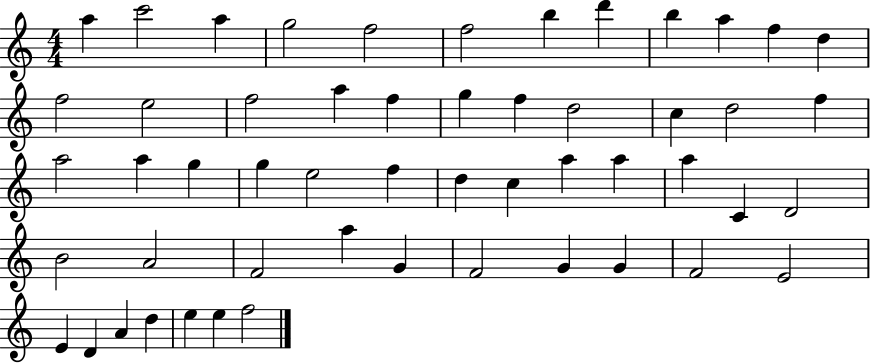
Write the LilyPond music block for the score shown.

{
  \clef treble
  \numericTimeSignature
  \time 4/4
  \key c \major
  a''4 c'''2 a''4 | g''2 f''2 | f''2 b''4 d'''4 | b''4 a''4 f''4 d''4 | \break f''2 e''2 | f''2 a''4 f''4 | g''4 f''4 d''2 | c''4 d''2 f''4 | \break a''2 a''4 g''4 | g''4 e''2 f''4 | d''4 c''4 a''4 a''4 | a''4 c'4 d'2 | \break b'2 a'2 | f'2 a''4 g'4 | f'2 g'4 g'4 | f'2 e'2 | \break e'4 d'4 a'4 d''4 | e''4 e''4 f''2 | \bar "|."
}